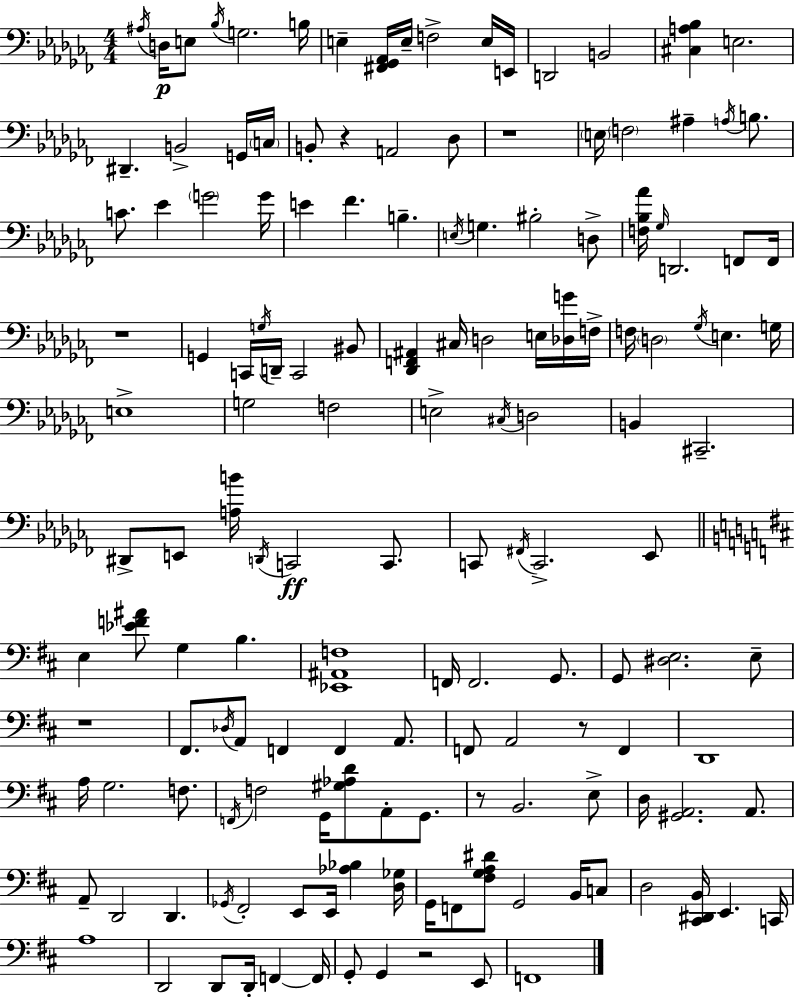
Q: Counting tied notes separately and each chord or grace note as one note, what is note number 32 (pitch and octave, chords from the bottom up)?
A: G4